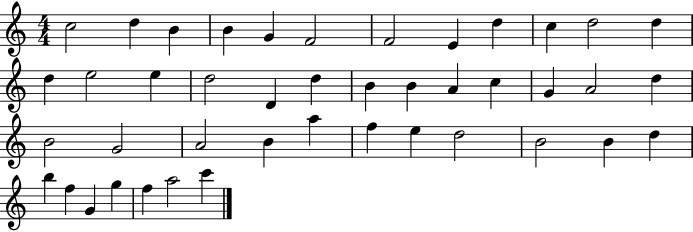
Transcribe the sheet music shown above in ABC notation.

X:1
T:
M:4/4
L:1/8
K:C
c4 d2 B2 | B2 G2 F4 | F4 E2 d2 | c2 d4 d2 |
d2 e4 e2 | d4 D2 d2 | B2 B2 A2 c2 | G2 A4 d2 |
B4 G4 | A4 B2 a2 | f2 e2 d4 | B4 B2 d2 |
b2 f2 G2 g2 | f2 a4 c'2 |]